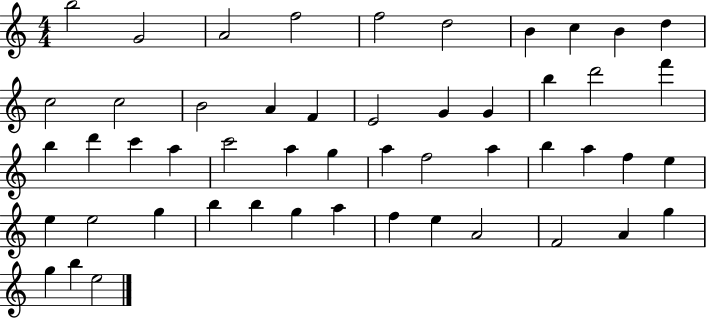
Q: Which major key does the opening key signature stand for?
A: C major